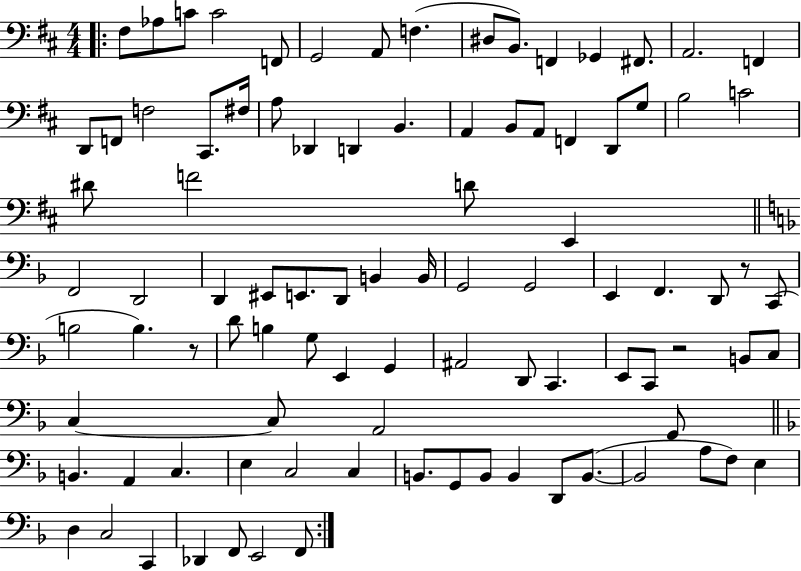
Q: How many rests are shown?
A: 3